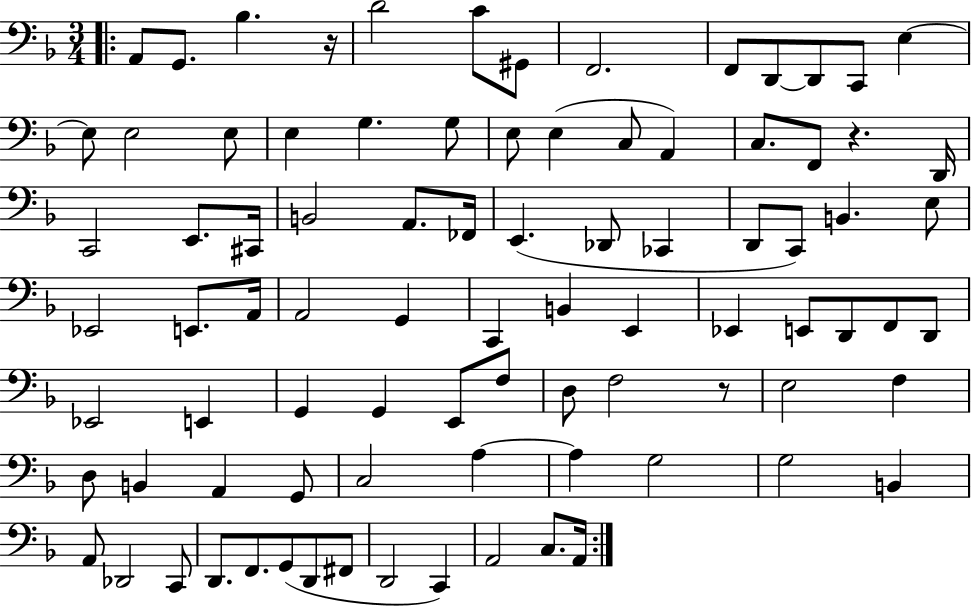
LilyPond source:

{
  \clef bass
  \numericTimeSignature
  \time 3/4
  \key f \major
  \repeat volta 2 { \bar ".|:" a,8 g,8. bes4. r16 | d'2 c'8 gis,8 | f,2. | f,8 d,8~ d,8 c,8 e4~ | \break e8 e2 e8 | e4 g4. g8 | e8 e4( c8 a,4) | c8. f,8 r4. d,16 | \break c,2 e,8. cis,16 | b,2 a,8. fes,16 | e,4.( des,8 ces,4 | d,8 c,8) b,4. e8 | \break ees,2 e,8. a,16 | a,2 g,4 | c,4 b,4 e,4 | ees,4 e,8 d,8 f,8 d,8 | \break ees,2 e,4 | g,4 g,4 e,8 f8 | d8 f2 r8 | e2 f4 | \break d8 b,4 a,4 g,8 | c2 a4~ | a4 g2 | g2 b,4 | \break a,8 des,2 c,8 | d,8. f,8. g,8( d,8 fis,8 | d,2 c,4) | a,2 c8. a,16 | \break }
}